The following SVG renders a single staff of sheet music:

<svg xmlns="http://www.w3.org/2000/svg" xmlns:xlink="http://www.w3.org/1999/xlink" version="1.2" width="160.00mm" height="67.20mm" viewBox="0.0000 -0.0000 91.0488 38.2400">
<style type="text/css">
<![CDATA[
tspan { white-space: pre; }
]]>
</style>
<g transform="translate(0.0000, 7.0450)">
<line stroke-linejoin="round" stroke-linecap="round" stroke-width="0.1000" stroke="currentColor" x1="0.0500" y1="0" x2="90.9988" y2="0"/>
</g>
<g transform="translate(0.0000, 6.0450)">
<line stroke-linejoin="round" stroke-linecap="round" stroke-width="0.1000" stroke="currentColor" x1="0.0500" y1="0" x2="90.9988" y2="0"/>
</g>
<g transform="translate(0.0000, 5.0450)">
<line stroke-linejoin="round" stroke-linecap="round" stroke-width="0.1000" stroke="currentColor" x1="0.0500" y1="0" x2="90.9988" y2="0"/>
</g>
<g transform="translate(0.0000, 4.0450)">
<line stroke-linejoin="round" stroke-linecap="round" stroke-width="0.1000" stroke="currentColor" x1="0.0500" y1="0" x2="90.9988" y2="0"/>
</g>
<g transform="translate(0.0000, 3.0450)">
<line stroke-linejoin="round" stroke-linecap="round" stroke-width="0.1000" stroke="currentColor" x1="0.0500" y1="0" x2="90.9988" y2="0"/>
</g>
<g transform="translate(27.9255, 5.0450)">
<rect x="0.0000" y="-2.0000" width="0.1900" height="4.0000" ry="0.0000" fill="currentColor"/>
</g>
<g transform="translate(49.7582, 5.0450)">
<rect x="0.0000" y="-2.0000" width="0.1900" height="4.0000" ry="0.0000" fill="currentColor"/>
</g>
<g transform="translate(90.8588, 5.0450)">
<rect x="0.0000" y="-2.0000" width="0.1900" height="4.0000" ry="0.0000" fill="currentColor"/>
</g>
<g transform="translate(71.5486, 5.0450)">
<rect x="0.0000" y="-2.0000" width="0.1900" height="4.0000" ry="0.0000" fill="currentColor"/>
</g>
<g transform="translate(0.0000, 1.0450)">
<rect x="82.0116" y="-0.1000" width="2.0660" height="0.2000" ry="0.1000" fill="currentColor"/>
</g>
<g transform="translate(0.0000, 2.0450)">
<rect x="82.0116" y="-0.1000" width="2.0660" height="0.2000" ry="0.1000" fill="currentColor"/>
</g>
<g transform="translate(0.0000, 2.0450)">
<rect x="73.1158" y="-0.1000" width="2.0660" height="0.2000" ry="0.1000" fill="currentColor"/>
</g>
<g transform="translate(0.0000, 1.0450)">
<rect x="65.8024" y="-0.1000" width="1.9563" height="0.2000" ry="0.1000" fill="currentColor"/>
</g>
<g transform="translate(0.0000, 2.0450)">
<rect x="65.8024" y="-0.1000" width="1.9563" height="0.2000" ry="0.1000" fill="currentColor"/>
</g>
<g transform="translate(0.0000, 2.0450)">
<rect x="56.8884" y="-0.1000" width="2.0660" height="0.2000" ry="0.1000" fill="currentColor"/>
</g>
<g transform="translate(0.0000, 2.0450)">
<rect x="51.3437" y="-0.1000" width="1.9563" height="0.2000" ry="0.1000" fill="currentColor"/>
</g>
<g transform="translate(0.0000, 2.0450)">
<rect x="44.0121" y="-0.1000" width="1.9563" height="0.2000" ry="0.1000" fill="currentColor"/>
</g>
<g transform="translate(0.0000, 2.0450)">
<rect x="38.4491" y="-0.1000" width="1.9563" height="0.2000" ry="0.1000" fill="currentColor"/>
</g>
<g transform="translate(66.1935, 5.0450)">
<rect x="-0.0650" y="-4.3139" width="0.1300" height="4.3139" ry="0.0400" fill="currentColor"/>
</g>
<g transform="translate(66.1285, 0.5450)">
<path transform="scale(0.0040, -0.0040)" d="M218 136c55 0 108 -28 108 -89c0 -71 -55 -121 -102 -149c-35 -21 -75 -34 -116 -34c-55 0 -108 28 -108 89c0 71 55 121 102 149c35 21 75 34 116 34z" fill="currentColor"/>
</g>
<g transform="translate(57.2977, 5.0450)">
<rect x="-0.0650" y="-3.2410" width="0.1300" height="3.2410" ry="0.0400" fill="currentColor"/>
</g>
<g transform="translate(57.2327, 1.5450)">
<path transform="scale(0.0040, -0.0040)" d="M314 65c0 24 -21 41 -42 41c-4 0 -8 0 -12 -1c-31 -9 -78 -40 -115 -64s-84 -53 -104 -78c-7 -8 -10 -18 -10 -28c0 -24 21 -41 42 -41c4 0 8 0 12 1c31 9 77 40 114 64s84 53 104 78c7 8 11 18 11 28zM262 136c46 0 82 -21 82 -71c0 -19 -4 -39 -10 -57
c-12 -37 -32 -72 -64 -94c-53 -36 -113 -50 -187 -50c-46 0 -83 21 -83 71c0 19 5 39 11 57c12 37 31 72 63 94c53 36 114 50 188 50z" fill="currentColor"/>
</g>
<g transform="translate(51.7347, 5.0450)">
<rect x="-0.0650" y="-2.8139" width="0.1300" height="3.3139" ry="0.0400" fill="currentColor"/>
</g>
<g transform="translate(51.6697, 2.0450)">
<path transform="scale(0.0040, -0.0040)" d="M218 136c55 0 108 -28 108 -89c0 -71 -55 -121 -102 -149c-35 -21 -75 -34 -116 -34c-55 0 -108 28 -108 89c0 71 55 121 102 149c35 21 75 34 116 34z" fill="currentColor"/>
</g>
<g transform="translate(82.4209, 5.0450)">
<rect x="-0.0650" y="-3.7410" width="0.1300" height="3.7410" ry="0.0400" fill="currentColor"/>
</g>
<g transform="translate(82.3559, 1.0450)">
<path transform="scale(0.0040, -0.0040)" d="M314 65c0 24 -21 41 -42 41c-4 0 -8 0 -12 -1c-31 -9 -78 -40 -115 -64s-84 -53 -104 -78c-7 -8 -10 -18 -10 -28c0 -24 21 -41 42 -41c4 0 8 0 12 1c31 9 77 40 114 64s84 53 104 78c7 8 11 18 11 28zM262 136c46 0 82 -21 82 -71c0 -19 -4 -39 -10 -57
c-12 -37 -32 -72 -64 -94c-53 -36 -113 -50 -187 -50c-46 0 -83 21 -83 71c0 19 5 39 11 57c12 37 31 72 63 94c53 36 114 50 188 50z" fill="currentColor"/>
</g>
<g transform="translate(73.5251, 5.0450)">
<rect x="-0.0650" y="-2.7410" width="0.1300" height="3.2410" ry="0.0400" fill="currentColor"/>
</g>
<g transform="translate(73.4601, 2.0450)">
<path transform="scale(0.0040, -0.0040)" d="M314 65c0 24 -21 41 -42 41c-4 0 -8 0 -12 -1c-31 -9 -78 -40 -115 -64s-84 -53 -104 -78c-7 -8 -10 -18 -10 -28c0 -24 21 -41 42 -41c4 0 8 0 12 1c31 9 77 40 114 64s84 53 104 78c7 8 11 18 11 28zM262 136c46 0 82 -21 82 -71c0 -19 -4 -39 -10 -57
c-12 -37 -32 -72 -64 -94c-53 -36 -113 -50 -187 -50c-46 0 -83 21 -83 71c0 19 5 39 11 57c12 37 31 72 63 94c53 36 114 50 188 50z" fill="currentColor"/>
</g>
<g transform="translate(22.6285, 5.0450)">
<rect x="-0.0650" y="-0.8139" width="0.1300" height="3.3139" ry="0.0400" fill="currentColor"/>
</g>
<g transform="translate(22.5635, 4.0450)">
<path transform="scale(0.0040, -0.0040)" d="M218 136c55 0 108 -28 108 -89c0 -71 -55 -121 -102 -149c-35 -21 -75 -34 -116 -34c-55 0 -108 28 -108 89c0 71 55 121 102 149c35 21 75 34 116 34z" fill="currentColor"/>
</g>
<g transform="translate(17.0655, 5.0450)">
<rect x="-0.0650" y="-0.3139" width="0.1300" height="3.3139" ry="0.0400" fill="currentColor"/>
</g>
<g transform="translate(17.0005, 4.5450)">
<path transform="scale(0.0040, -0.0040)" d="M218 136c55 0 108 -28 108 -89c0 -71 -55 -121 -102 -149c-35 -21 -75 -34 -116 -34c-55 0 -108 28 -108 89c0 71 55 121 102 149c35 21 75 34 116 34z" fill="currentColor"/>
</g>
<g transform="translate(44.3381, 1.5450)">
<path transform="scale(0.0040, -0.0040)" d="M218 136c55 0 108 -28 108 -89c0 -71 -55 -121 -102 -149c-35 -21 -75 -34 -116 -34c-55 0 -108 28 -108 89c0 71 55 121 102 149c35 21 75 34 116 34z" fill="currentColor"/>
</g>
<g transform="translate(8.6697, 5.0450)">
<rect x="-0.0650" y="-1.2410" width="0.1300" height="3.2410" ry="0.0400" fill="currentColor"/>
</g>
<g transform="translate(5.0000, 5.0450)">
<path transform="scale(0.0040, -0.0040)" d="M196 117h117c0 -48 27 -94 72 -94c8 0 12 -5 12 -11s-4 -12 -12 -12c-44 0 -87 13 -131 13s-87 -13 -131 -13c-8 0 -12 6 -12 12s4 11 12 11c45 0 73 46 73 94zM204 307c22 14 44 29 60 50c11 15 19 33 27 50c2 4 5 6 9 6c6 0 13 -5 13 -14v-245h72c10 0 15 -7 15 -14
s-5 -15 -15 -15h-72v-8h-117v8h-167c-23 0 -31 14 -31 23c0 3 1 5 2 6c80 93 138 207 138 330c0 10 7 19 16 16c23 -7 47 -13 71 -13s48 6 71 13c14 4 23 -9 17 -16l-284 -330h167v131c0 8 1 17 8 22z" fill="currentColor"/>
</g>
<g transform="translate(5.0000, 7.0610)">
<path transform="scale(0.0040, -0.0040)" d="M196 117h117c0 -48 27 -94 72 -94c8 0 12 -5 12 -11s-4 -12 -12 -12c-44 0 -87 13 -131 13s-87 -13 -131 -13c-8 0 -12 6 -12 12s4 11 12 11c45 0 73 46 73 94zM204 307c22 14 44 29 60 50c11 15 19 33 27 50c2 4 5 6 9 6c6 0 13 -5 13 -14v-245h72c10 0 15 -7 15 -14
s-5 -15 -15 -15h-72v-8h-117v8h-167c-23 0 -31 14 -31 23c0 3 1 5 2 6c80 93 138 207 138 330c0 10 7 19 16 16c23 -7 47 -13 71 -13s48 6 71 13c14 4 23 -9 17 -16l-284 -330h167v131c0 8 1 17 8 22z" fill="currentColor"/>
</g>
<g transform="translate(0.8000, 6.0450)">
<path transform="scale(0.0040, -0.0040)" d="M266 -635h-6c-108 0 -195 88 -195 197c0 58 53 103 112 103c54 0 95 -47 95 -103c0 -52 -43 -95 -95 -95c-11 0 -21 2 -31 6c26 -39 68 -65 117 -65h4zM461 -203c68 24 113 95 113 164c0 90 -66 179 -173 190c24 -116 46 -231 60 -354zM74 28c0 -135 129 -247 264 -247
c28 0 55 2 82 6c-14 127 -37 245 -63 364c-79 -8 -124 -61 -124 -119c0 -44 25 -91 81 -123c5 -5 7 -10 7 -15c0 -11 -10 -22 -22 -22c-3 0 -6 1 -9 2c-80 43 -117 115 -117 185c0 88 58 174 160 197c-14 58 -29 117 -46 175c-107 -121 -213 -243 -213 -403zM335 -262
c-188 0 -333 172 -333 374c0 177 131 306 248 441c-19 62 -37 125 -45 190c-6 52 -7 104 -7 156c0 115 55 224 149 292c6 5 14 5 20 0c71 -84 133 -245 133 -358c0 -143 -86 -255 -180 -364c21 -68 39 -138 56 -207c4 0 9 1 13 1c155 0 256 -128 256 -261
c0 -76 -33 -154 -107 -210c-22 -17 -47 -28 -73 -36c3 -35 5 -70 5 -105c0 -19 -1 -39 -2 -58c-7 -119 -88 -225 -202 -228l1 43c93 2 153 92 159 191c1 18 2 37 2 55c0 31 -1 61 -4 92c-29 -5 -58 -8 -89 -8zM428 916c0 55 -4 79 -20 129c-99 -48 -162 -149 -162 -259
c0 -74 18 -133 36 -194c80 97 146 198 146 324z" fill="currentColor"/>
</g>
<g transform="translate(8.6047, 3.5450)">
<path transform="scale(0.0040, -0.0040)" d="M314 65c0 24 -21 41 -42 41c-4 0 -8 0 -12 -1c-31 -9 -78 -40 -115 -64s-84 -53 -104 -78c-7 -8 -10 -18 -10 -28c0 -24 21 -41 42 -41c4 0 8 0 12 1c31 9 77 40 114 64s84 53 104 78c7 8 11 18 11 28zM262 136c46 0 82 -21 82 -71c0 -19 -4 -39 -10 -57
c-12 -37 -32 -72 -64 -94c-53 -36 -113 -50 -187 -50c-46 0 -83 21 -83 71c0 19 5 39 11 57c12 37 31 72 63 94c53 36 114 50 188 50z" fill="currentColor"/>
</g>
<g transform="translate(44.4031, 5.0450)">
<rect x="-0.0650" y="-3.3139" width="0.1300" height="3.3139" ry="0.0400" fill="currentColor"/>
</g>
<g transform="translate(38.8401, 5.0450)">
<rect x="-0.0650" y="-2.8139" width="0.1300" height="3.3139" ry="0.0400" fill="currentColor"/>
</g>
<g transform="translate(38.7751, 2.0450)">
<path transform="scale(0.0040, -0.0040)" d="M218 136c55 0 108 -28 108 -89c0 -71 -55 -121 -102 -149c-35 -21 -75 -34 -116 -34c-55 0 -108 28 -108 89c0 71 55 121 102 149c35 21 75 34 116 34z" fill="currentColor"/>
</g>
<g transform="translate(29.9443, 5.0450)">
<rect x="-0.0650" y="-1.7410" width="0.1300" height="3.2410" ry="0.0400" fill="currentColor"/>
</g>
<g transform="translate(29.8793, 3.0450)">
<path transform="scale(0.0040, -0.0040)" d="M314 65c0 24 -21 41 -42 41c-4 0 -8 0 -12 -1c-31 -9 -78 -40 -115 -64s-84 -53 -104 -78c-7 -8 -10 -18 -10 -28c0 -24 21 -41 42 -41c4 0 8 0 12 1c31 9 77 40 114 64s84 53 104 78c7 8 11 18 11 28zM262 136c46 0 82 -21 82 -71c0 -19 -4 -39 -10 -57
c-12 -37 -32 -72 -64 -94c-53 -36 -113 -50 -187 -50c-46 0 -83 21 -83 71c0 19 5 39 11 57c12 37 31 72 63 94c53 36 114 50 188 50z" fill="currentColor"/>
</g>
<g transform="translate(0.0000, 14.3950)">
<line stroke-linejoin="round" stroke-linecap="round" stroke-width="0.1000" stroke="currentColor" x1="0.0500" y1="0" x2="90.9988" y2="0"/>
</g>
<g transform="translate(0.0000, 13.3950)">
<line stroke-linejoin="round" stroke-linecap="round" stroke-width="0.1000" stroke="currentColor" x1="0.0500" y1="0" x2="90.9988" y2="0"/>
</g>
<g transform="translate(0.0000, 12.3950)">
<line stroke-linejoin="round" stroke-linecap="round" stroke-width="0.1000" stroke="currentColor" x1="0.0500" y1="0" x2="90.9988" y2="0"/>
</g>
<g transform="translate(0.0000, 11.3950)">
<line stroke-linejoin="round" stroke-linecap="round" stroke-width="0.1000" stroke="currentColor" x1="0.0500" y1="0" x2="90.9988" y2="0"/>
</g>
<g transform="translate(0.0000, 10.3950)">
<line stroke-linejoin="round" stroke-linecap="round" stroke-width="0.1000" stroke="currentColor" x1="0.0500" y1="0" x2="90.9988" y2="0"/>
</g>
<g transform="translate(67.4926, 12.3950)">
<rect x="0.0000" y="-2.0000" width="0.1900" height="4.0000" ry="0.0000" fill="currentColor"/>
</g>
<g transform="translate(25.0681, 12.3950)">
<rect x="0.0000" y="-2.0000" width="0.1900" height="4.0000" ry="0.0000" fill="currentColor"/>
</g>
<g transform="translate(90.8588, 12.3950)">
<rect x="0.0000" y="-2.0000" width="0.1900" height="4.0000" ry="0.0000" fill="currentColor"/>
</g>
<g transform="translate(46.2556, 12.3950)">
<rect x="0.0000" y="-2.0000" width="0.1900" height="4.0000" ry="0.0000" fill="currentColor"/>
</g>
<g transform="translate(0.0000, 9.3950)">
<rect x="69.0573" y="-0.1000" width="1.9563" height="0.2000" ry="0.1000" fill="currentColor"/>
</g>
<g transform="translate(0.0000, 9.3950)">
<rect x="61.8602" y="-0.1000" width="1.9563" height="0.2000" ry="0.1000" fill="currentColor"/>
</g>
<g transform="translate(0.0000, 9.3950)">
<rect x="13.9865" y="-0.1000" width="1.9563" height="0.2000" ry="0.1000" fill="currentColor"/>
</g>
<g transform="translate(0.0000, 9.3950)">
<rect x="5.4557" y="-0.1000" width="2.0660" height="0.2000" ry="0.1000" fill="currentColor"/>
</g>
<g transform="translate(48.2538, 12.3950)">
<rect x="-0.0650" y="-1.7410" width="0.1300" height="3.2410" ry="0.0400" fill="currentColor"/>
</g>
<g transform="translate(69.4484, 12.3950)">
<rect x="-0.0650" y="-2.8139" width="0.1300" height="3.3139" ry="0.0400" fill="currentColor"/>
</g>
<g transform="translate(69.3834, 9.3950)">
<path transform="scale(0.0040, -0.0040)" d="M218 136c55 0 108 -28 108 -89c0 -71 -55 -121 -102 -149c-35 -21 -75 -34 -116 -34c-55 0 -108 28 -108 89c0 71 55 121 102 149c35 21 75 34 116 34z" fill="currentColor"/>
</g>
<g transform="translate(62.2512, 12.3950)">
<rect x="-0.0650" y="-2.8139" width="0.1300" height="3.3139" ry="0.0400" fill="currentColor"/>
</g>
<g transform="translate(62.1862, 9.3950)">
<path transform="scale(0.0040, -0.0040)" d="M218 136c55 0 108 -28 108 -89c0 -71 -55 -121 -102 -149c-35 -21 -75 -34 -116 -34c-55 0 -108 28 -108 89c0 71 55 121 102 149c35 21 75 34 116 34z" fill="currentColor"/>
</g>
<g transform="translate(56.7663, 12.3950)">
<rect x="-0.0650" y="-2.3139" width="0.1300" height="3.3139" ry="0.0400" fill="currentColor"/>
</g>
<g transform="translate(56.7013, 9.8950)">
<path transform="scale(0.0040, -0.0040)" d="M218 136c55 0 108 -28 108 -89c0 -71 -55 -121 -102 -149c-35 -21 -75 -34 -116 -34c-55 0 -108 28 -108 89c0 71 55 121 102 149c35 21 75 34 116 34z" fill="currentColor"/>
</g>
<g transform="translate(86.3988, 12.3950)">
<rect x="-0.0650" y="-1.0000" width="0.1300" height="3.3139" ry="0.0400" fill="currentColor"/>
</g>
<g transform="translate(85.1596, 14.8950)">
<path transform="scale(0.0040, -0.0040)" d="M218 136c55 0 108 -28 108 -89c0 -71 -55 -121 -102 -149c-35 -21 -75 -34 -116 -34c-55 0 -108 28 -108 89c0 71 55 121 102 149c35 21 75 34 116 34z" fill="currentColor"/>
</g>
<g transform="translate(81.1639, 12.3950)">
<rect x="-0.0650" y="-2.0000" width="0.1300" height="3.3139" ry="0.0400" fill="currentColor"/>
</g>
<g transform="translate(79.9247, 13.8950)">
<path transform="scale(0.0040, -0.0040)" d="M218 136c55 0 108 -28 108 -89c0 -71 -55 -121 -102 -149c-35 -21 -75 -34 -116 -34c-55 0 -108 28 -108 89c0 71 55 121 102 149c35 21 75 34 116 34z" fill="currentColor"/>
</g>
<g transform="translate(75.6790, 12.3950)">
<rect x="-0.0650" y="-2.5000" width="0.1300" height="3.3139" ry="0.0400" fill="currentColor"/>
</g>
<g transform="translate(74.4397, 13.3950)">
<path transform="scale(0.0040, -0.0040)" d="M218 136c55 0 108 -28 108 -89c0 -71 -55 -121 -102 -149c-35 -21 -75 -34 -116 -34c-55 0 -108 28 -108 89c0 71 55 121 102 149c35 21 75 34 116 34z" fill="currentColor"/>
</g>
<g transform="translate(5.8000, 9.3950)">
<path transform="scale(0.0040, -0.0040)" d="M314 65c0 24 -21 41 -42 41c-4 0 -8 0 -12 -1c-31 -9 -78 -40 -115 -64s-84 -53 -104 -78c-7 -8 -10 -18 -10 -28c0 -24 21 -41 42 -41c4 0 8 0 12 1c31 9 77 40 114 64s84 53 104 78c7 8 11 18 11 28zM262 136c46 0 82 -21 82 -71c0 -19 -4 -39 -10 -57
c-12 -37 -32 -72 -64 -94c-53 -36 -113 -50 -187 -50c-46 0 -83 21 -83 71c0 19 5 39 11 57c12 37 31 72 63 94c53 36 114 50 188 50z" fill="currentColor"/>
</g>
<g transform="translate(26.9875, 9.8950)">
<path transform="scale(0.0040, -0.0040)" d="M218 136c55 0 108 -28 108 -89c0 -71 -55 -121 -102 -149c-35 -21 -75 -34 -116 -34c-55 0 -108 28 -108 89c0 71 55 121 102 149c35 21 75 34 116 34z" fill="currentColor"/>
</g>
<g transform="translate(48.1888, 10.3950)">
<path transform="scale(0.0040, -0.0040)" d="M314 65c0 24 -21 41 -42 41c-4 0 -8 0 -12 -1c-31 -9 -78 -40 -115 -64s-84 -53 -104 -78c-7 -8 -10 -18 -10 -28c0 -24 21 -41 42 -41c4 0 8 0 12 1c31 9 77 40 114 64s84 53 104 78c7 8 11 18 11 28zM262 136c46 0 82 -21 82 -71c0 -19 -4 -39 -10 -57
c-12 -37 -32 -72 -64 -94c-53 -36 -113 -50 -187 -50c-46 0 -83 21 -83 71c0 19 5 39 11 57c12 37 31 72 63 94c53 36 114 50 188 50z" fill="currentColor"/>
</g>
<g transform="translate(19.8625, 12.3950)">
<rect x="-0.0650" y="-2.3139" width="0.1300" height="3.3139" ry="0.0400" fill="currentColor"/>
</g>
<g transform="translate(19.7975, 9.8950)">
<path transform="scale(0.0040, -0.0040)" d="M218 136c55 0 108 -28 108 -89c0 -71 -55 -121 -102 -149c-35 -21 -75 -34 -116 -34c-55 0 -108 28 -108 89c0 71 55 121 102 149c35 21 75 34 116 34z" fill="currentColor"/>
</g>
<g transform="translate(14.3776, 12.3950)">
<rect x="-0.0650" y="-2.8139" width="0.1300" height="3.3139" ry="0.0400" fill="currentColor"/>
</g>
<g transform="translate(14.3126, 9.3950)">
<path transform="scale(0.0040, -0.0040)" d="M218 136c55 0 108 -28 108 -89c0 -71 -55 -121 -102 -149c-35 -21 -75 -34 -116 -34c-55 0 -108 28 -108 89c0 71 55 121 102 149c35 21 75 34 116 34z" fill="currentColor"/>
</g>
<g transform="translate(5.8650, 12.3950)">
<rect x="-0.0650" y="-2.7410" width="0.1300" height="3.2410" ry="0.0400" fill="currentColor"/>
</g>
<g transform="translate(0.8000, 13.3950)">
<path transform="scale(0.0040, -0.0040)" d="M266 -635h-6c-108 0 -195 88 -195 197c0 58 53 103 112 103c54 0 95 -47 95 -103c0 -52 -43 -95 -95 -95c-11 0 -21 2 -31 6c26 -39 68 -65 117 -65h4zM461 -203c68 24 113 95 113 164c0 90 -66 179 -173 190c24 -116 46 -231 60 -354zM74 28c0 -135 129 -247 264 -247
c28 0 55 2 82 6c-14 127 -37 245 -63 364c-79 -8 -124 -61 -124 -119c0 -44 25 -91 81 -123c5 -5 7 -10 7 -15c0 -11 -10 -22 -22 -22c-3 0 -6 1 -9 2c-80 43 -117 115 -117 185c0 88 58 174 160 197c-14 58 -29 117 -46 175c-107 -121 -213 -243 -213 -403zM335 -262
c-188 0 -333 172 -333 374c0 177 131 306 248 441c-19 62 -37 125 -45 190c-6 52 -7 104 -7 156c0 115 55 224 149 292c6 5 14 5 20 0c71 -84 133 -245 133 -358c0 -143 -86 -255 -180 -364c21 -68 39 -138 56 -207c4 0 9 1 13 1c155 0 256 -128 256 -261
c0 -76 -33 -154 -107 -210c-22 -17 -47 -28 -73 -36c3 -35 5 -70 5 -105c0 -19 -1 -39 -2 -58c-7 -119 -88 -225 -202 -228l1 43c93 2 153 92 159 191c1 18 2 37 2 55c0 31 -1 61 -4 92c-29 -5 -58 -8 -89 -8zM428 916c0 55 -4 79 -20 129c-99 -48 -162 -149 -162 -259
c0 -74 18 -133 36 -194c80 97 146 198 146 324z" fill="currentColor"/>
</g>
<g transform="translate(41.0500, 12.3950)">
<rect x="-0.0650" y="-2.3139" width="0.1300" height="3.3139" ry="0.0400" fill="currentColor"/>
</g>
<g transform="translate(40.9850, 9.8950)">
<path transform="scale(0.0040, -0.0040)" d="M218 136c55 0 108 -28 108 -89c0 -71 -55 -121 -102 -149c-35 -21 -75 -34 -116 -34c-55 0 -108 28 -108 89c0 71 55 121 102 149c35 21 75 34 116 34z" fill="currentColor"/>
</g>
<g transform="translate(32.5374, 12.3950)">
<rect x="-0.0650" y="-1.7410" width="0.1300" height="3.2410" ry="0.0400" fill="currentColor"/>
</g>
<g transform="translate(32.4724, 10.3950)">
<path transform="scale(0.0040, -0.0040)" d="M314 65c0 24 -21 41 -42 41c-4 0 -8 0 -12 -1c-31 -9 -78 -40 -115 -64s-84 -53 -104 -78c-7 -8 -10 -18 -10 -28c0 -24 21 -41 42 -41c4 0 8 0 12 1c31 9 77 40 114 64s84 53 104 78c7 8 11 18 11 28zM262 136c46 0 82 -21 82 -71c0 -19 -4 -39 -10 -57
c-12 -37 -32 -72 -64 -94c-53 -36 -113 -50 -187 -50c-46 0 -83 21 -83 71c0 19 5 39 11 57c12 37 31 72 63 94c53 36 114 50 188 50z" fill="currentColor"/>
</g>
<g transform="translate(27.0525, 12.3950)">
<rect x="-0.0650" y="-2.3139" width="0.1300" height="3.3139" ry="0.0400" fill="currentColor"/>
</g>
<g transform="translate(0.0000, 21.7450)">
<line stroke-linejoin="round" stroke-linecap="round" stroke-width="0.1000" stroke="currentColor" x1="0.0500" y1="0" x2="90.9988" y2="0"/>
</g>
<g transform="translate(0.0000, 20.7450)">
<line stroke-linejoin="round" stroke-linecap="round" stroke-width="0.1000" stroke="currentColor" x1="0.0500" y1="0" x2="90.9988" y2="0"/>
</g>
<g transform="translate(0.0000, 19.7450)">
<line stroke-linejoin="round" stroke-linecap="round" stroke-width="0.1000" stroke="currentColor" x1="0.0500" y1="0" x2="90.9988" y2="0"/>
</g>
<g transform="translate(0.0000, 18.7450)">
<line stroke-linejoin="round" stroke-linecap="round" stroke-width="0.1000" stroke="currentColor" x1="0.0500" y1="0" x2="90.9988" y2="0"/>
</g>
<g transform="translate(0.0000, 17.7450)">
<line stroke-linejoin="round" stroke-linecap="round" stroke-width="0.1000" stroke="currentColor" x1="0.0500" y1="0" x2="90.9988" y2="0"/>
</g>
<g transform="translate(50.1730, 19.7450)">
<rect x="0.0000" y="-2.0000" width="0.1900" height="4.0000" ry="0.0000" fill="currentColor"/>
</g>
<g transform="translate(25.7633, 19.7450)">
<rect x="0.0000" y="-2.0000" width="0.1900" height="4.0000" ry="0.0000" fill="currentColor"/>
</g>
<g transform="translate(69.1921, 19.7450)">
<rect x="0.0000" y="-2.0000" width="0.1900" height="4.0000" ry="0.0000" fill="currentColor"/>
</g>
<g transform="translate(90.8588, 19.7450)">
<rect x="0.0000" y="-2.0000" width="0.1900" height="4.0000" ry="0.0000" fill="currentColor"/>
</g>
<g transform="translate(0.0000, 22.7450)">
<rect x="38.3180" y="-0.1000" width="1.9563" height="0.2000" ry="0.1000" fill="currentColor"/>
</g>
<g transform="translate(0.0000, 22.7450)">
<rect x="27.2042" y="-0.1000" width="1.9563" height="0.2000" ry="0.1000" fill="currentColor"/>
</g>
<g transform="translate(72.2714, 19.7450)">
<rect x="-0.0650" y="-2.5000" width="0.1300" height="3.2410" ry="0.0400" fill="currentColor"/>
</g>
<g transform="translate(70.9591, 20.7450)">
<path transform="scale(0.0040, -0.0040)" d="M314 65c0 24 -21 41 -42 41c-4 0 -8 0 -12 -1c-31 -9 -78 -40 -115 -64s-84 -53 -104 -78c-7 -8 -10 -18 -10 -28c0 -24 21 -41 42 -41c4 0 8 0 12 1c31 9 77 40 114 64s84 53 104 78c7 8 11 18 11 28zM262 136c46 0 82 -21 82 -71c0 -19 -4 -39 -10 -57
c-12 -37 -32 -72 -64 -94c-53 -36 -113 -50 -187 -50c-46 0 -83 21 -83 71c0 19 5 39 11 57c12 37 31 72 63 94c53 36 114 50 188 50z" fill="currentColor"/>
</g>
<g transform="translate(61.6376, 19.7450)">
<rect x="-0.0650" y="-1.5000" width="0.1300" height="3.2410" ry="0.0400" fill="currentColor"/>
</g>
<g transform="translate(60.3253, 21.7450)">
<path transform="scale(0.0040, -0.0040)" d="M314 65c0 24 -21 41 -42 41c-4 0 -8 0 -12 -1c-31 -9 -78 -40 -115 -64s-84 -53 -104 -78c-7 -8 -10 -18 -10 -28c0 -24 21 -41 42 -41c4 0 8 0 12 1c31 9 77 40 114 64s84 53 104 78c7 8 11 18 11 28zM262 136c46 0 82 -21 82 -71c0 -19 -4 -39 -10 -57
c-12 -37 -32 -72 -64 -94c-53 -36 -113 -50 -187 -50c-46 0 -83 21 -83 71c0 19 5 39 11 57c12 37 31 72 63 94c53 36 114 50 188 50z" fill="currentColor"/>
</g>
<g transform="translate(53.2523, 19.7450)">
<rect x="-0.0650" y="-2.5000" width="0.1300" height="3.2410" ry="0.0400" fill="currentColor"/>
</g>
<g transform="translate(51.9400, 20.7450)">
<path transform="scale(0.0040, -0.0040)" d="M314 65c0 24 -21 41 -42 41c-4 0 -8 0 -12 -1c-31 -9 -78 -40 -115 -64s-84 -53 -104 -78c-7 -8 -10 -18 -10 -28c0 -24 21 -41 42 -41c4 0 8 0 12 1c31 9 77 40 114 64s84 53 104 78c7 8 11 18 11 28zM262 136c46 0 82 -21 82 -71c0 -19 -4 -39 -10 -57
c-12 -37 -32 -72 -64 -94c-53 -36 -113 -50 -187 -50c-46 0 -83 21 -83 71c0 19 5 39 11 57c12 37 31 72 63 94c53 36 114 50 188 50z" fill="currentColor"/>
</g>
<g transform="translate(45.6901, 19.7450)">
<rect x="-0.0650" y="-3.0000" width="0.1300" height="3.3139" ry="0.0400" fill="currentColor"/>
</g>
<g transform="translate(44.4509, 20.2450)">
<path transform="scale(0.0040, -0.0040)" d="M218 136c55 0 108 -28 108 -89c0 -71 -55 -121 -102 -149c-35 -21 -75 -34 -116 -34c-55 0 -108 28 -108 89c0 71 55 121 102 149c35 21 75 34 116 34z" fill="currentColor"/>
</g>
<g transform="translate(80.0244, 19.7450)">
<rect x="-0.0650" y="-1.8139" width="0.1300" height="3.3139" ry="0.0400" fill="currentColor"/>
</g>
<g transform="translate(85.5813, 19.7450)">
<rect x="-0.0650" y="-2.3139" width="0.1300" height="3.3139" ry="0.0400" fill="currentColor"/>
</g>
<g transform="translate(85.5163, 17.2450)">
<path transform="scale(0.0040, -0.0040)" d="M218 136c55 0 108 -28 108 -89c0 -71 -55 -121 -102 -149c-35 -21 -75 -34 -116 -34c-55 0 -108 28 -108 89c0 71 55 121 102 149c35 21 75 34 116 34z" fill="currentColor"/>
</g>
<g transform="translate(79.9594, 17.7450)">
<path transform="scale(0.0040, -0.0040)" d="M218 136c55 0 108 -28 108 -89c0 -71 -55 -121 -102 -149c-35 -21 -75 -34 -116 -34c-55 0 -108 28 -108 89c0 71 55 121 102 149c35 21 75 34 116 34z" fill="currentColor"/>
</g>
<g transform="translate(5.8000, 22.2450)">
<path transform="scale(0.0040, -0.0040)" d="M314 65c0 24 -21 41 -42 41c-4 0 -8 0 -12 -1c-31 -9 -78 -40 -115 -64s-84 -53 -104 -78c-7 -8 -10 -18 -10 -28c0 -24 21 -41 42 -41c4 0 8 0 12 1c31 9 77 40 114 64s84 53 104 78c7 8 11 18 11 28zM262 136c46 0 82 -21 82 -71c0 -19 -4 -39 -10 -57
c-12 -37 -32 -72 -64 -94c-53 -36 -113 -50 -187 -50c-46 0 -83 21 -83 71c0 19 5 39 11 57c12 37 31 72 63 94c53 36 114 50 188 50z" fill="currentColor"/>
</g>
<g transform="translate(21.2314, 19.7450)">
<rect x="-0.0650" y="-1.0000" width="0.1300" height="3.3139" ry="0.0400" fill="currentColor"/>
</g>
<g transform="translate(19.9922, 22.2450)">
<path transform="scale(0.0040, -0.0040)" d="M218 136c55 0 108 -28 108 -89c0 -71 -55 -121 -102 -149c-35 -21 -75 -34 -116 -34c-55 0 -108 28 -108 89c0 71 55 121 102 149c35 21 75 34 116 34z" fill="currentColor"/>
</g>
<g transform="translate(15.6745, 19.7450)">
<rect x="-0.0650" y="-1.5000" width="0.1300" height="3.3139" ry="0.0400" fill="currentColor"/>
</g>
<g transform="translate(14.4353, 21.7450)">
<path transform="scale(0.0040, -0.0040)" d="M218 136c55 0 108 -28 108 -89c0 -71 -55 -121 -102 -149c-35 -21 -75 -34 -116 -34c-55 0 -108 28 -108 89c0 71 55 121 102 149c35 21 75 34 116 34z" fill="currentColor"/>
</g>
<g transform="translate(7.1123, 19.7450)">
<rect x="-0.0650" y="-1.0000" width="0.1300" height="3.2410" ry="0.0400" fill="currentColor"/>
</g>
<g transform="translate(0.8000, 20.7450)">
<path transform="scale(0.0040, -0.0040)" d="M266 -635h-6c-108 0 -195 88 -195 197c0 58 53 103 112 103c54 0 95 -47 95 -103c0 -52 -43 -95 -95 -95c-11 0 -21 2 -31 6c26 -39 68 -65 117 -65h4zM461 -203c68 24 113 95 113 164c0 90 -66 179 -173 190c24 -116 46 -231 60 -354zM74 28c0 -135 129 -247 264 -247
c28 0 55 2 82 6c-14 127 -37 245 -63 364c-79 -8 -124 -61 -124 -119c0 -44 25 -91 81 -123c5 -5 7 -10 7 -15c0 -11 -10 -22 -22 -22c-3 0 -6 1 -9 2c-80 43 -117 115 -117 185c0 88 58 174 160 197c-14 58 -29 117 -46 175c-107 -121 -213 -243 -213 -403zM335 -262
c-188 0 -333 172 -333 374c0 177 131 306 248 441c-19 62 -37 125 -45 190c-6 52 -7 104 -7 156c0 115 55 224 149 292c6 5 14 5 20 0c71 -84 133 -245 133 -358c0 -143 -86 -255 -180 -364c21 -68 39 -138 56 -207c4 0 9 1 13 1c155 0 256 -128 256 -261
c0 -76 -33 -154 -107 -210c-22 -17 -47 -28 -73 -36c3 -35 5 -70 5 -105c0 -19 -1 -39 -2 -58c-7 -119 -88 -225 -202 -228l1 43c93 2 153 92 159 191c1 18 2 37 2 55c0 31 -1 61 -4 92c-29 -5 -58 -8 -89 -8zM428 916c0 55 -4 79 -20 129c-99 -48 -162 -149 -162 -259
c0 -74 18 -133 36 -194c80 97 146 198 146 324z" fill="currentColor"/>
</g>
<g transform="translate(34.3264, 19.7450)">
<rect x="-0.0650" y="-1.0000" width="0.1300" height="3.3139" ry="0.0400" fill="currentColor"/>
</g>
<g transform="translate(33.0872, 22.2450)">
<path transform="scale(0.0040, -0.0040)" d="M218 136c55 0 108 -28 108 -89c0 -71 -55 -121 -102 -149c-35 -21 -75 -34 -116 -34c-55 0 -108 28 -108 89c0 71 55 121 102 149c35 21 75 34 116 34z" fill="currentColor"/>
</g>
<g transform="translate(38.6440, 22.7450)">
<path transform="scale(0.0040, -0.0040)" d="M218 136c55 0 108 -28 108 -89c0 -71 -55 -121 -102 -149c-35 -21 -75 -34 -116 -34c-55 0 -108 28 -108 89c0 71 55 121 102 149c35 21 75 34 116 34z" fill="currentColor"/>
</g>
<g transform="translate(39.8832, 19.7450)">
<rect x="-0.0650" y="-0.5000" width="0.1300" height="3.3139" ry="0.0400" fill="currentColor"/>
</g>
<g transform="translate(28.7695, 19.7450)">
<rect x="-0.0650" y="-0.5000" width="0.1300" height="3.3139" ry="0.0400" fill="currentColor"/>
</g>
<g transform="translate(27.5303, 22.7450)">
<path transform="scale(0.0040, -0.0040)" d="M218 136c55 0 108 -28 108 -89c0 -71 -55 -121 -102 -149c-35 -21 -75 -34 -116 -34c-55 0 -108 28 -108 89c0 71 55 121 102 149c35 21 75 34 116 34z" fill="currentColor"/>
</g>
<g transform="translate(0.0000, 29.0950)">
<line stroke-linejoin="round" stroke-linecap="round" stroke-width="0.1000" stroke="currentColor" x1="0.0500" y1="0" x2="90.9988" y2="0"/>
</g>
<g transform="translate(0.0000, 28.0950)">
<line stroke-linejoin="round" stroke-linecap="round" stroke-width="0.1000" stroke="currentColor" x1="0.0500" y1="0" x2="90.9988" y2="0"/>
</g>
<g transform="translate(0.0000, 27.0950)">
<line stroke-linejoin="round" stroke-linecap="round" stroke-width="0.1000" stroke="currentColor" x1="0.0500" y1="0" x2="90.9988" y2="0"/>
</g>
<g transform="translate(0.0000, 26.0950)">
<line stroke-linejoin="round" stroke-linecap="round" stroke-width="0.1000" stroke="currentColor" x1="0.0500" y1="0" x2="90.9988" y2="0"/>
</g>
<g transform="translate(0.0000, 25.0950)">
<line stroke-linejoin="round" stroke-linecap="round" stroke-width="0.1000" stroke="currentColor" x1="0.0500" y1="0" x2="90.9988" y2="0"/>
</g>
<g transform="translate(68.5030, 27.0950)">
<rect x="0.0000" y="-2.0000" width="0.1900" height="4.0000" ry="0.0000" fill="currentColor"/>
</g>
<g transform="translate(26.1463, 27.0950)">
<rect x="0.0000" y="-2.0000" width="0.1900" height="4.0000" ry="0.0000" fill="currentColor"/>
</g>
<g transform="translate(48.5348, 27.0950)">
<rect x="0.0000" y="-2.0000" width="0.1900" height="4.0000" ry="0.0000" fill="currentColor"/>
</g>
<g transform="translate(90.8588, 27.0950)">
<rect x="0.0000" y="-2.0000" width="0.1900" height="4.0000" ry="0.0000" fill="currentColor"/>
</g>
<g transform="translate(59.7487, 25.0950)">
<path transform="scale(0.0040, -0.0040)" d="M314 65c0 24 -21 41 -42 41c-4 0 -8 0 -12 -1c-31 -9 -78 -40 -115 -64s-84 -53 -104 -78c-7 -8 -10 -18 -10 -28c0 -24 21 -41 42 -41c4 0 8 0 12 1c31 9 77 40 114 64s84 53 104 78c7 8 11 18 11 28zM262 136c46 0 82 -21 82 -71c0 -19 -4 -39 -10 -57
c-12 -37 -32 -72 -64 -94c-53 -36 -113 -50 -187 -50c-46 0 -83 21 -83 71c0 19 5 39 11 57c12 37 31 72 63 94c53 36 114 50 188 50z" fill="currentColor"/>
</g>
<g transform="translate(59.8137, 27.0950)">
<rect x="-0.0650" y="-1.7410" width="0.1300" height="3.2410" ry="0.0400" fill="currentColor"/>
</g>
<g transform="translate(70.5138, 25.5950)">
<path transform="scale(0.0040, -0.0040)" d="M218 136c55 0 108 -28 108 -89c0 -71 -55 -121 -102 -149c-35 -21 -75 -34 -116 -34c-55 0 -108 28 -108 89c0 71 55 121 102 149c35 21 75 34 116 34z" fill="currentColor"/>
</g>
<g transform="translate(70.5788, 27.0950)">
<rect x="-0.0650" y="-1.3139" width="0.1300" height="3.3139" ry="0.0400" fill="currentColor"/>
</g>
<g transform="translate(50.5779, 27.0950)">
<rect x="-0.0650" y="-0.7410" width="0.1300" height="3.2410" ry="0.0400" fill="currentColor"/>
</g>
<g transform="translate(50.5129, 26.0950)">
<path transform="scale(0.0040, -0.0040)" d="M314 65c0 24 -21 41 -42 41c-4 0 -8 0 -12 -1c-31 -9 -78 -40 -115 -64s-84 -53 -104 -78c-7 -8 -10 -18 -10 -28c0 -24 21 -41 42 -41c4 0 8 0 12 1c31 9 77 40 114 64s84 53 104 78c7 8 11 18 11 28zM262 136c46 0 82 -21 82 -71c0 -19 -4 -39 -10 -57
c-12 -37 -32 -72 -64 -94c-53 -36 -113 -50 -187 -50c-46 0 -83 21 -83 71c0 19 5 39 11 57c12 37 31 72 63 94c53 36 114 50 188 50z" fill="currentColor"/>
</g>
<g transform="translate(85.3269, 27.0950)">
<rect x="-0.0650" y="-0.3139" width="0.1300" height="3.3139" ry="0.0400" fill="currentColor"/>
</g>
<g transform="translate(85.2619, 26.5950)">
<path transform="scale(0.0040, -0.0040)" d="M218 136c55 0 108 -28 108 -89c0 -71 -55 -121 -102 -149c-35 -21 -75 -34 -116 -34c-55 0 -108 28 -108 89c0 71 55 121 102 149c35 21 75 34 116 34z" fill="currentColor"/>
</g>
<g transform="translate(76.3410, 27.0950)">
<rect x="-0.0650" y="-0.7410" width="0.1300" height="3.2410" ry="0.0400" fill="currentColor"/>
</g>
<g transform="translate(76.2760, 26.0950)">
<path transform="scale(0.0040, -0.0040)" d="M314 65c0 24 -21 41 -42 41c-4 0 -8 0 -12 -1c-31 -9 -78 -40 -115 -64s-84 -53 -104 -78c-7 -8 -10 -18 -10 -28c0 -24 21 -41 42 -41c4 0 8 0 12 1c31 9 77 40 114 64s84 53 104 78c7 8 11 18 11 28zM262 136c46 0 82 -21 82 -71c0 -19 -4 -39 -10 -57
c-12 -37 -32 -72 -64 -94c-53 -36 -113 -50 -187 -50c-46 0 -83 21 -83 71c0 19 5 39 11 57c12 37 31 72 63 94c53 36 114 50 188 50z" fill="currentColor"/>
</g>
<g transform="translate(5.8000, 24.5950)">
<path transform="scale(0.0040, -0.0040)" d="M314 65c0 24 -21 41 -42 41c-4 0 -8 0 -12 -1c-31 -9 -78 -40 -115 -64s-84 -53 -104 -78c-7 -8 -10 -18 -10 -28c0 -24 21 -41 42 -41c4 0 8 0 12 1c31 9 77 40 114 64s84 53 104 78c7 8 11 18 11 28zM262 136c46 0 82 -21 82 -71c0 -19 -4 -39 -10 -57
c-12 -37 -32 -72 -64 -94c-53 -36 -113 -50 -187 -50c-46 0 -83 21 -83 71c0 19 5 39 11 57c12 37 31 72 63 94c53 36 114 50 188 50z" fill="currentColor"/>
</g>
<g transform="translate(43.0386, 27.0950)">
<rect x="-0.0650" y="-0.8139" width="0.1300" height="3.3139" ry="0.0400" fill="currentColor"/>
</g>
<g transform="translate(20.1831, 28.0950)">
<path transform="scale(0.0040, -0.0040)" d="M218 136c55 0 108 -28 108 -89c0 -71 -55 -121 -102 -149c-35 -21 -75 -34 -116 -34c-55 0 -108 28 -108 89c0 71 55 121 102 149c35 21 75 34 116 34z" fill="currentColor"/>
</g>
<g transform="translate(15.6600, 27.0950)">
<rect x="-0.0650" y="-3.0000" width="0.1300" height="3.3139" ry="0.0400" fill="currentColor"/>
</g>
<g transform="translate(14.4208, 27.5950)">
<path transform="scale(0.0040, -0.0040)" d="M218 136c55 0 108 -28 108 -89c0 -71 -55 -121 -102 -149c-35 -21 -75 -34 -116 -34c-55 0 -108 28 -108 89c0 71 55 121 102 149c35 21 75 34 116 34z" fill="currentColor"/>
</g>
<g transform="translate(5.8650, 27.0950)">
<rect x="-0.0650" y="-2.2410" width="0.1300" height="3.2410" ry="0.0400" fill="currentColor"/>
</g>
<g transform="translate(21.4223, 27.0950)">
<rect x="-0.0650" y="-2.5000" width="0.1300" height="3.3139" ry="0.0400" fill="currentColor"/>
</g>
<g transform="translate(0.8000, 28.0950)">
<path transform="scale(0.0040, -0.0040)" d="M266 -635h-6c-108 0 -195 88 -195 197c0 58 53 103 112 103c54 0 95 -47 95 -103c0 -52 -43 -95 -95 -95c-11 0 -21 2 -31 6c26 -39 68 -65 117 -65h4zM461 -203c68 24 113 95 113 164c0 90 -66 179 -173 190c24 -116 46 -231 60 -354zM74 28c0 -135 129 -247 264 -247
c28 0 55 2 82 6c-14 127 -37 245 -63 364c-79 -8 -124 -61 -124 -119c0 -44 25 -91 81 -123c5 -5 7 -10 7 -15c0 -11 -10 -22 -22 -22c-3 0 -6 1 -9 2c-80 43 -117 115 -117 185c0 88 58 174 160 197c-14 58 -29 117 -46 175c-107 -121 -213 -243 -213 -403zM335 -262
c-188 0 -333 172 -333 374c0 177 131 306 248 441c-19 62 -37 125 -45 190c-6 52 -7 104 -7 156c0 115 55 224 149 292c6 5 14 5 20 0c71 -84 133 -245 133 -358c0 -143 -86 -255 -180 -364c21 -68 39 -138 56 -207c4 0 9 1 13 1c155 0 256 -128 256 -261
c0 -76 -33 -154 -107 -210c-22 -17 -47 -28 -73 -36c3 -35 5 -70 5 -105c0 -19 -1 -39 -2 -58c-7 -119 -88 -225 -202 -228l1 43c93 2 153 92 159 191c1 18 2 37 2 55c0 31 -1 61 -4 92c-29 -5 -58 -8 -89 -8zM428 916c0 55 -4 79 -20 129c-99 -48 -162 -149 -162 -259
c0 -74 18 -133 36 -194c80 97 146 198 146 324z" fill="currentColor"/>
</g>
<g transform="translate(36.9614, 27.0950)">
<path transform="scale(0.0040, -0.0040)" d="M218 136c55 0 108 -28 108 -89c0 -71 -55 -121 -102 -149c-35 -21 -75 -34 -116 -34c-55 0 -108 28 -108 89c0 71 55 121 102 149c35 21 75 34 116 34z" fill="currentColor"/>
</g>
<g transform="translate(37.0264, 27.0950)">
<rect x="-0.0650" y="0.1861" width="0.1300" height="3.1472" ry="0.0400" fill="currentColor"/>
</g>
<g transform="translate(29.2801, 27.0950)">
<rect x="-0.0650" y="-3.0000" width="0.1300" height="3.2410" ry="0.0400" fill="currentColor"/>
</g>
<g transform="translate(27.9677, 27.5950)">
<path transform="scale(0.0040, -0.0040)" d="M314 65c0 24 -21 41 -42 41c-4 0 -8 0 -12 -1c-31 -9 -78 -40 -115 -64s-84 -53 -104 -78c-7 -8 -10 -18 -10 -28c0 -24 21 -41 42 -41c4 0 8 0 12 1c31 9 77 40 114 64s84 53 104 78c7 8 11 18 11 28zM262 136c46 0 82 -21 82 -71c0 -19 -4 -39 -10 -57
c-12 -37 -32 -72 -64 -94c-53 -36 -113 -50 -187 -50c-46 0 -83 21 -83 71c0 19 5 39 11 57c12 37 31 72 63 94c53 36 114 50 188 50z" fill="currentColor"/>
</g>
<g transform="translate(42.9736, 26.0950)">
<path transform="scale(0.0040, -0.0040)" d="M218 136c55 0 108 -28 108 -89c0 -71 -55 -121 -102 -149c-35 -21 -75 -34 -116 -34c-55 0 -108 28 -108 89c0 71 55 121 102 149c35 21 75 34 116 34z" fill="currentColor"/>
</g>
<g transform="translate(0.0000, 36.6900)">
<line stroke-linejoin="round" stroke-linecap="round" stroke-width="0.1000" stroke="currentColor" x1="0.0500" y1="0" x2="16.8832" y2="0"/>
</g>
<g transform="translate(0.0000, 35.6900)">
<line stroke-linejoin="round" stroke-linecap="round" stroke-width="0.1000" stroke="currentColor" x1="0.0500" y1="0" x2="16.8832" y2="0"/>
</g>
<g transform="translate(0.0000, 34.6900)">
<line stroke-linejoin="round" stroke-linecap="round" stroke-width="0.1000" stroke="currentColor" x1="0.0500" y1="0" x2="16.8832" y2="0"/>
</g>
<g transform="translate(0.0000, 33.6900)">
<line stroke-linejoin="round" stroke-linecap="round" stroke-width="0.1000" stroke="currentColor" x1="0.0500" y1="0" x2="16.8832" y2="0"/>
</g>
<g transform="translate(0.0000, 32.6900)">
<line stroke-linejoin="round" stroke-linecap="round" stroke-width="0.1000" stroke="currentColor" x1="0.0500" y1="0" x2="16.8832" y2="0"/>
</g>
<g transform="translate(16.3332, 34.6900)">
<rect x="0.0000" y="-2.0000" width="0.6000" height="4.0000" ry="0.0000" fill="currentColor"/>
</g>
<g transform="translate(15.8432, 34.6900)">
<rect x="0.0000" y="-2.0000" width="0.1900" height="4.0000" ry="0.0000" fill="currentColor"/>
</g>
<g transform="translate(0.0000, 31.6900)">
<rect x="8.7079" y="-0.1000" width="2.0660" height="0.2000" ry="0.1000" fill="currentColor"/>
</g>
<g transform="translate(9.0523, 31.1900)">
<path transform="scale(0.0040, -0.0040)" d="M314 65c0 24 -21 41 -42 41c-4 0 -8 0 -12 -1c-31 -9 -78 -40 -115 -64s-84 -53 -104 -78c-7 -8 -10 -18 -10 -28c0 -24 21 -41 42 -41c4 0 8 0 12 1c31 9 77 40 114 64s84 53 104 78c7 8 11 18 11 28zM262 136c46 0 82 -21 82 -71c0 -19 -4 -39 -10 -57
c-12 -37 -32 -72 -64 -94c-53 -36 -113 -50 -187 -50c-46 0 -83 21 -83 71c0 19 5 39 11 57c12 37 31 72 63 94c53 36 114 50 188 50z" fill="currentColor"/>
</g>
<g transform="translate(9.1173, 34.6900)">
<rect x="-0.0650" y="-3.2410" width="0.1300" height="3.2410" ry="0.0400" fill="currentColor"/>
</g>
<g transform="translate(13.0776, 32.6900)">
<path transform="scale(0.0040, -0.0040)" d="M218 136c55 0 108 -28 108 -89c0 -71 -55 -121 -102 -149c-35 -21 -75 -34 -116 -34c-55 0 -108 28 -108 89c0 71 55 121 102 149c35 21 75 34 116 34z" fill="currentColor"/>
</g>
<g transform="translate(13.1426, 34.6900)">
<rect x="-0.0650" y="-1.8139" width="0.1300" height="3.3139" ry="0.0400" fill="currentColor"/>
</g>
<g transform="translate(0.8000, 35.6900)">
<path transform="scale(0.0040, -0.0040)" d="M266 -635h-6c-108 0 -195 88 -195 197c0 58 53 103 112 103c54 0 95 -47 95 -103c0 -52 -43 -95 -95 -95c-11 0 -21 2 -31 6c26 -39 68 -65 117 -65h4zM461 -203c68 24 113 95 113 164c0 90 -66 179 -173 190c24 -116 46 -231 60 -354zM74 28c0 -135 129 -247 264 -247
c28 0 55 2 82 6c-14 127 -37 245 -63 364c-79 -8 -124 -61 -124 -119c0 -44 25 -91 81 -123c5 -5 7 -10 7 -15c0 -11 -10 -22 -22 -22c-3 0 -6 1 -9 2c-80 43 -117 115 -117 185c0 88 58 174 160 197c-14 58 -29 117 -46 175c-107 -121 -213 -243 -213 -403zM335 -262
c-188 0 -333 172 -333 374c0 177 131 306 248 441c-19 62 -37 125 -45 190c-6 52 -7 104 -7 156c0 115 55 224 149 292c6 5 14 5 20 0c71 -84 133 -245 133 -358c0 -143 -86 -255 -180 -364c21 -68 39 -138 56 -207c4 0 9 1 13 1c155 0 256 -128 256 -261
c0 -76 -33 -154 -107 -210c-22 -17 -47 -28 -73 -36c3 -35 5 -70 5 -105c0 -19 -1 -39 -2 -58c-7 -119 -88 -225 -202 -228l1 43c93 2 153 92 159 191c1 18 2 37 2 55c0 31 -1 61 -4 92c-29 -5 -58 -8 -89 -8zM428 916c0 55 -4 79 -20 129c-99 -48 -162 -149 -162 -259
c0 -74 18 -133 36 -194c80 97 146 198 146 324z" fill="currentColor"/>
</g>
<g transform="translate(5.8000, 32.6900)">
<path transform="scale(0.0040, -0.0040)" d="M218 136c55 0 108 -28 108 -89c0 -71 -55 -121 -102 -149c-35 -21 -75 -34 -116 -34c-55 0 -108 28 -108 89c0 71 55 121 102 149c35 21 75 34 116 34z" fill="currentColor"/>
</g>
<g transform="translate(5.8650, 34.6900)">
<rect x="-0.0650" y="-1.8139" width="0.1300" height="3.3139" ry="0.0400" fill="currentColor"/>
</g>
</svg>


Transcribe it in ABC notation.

X:1
T:
M:4/4
L:1/8
K:C
e4 c2 d2 | f4 a2 b2 | a2 b4 d'2 | a4 c'4 |
a4 a2 g2 | g2 f4 g2 | f4 g2 a2 | a2 G2 F2 D2 |
D4 E2 D2 | C2 D2 C2 A2 | G4 E4 | G4 f2 g2 |
g4 A2 G2 | A4 B2 d2 | d4 f4 | e2 d4 c2 |
f2 b4 f2 |]